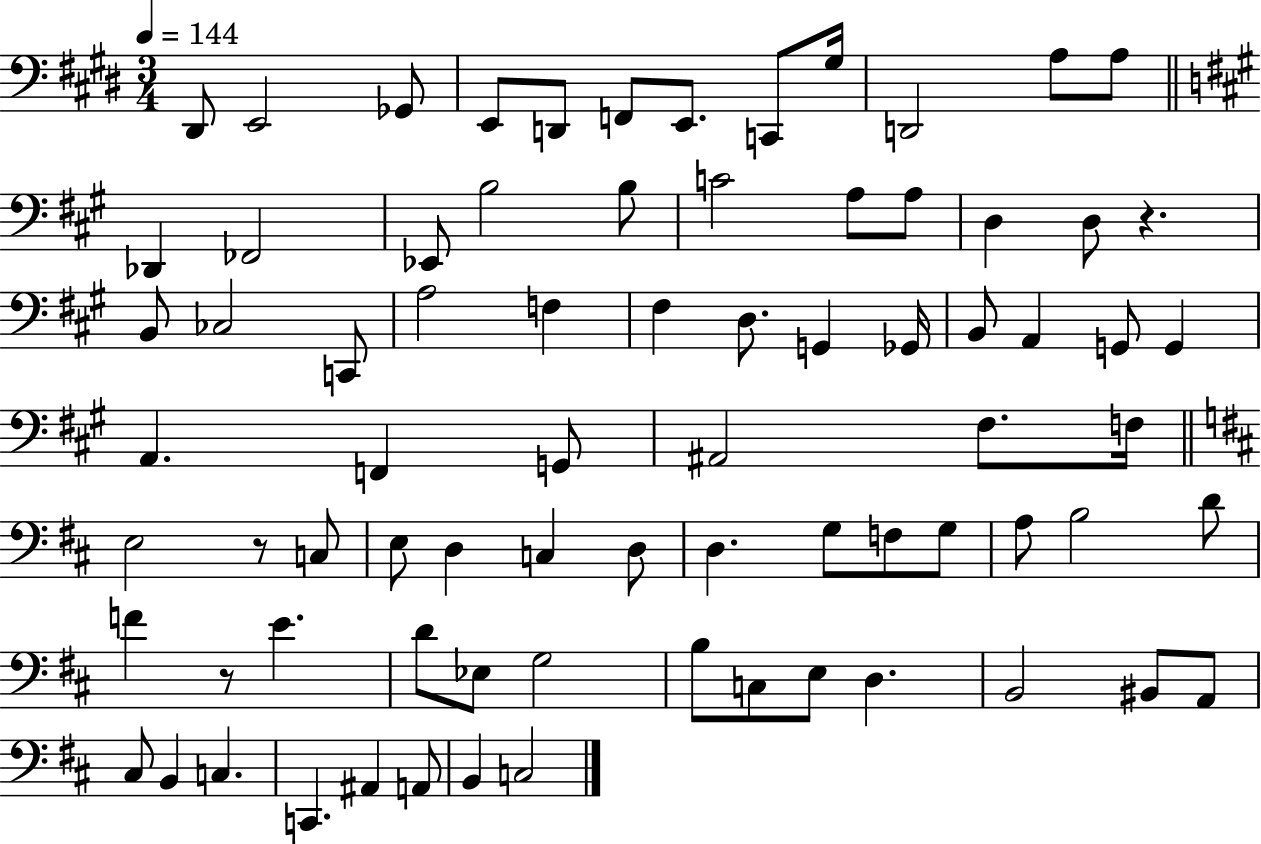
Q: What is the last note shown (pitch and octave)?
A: C3